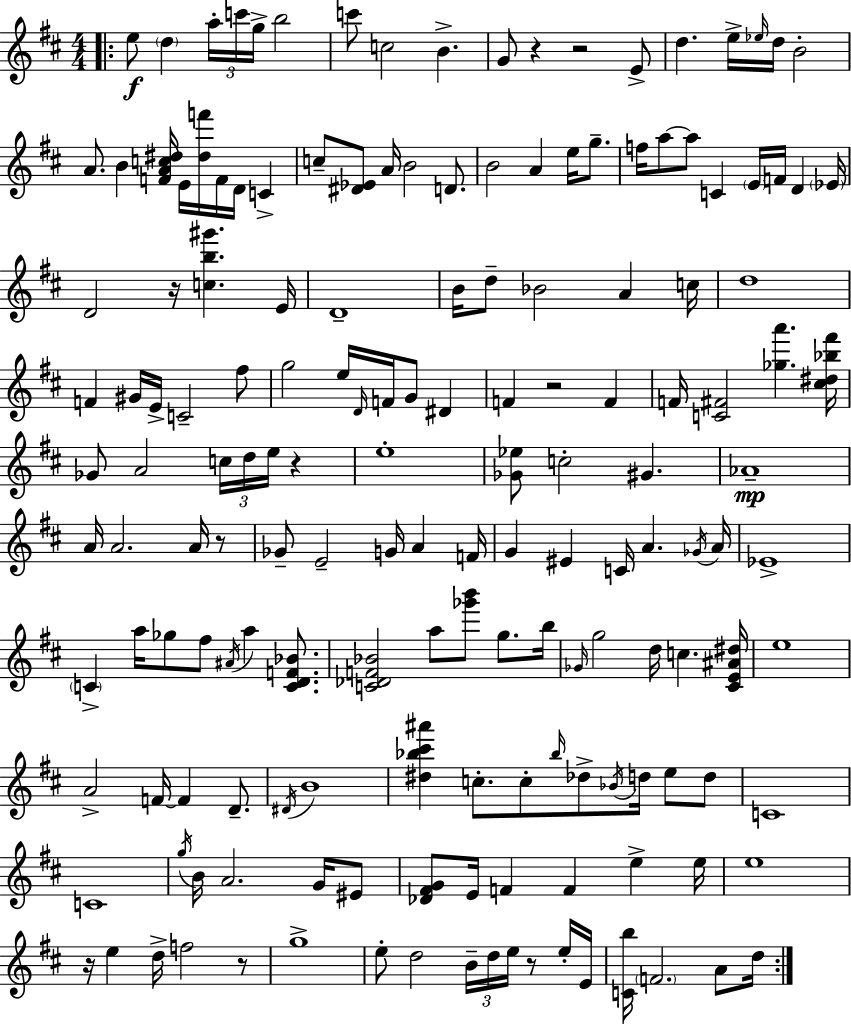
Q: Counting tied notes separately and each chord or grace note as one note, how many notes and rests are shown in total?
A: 164